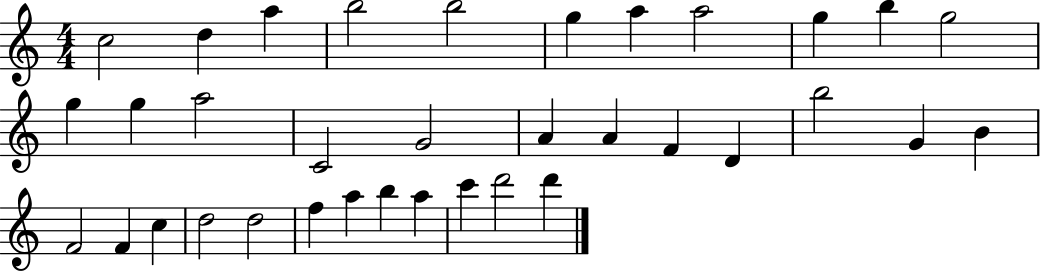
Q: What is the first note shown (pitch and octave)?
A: C5